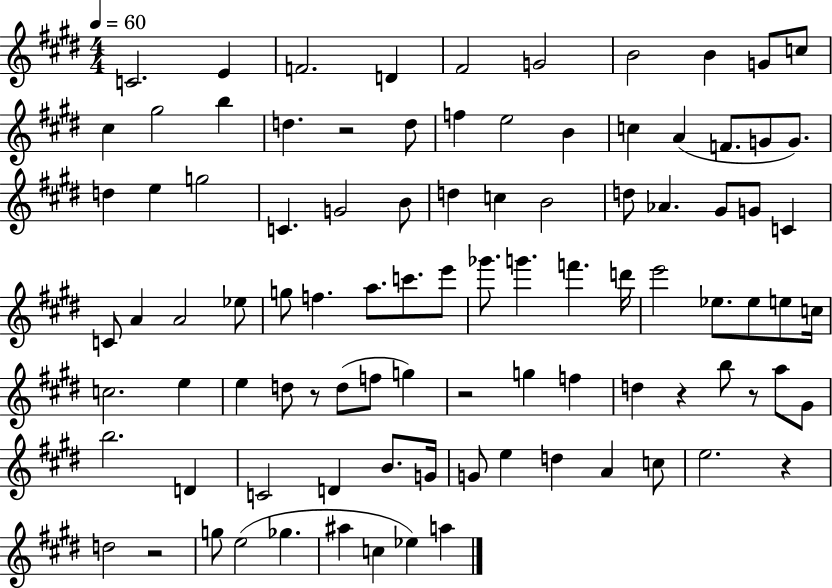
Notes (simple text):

C4/h. E4/q F4/h. D4/q F#4/h G4/h B4/h B4/q G4/e C5/e C#5/q G#5/h B5/q D5/q. R/h D5/e F5/q E5/h B4/q C5/q A4/q F4/e. G4/e G4/e. D5/q E5/q G5/h C4/q. G4/h B4/e D5/q C5/q B4/h D5/e Ab4/q. G#4/e G4/e C4/q C4/e A4/q A4/h Eb5/e G5/e F5/q. A5/e. C6/e. E6/e Gb6/e. G6/q. F6/q. D6/s E6/h Eb5/e. Eb5/e E5/e C5/s C5/h. E5/q E5/q D5/e R/e D5/e F5/e G5/q R/h G5/q F5/q D5/q R/q B5/e R/e A5/e G#4/e B5/h. D4/q C4/h D4/q B4/e. G4/s G4/e E5/q D5/q A4/q C5/e E5/h. R/q D5/h R/h G5/e E5/h Gb5/q. A#5/q C5/q Eb5/q A5/q